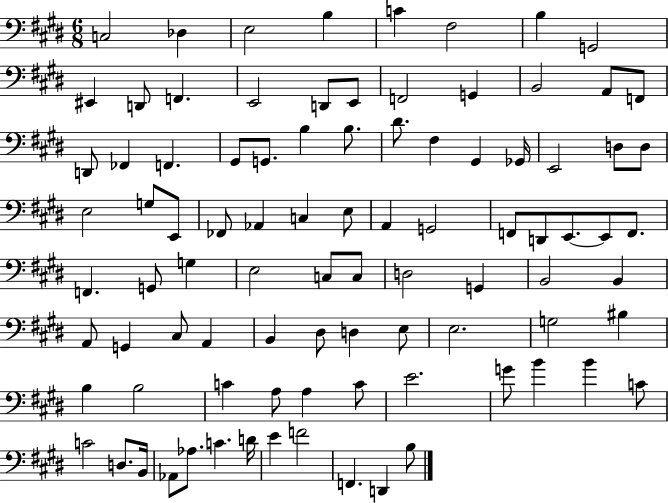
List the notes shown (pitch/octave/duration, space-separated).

C3/h Db3/q E3/h B3/q C4/q F#3/h B3/q G2/h E#2/q D2/e F2/q. E2/h D2/e E2/e F2/h G2/q B2/h A2/e F2/e D2/e Fb2/q F2/q. G#2/e G2/e. B3/q B3/e. D#4/e. F#3/q G#2/q Gb2/s E2/h D3/e D3/e E3/h G3/e E2/e Fb2/e Ab2/q C3/q E3/e A2/q G2/h F2/e D2/e E2/e. E2/e F2/e. F2/q. G2/e G3/q E3/h C3/e C3/e D3/h G2/q B2/h B2/q A2/e G2/q C#3/e A2/q B2/q D#3/e D3/q E3/e E3/h. G3/h B#3/q B3/q B3/h C4/q A3/e A3/q C4/e E4/h. G4/e B4/q B4/q C4/e C4/h D3/e. B2/s Ab2/e Ab3/e. C4/q. D4/s E4/q F4/h F2/q. D2/q B3/e